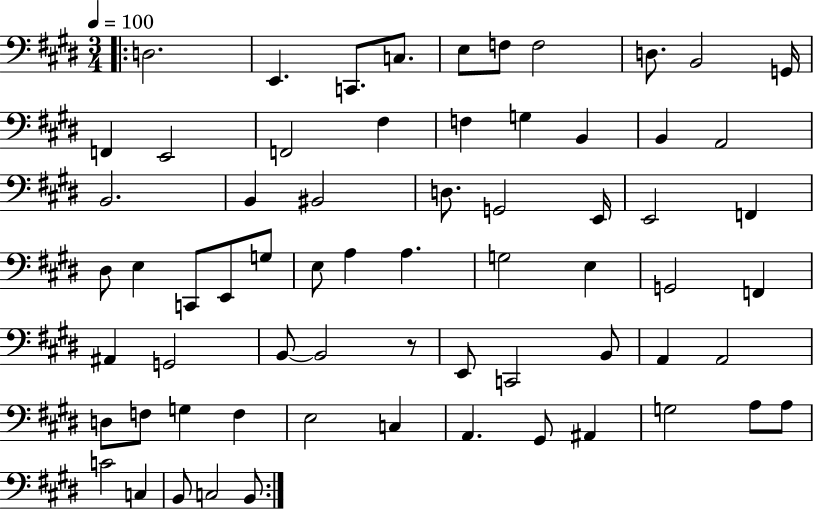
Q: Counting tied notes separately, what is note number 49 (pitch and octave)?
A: D3